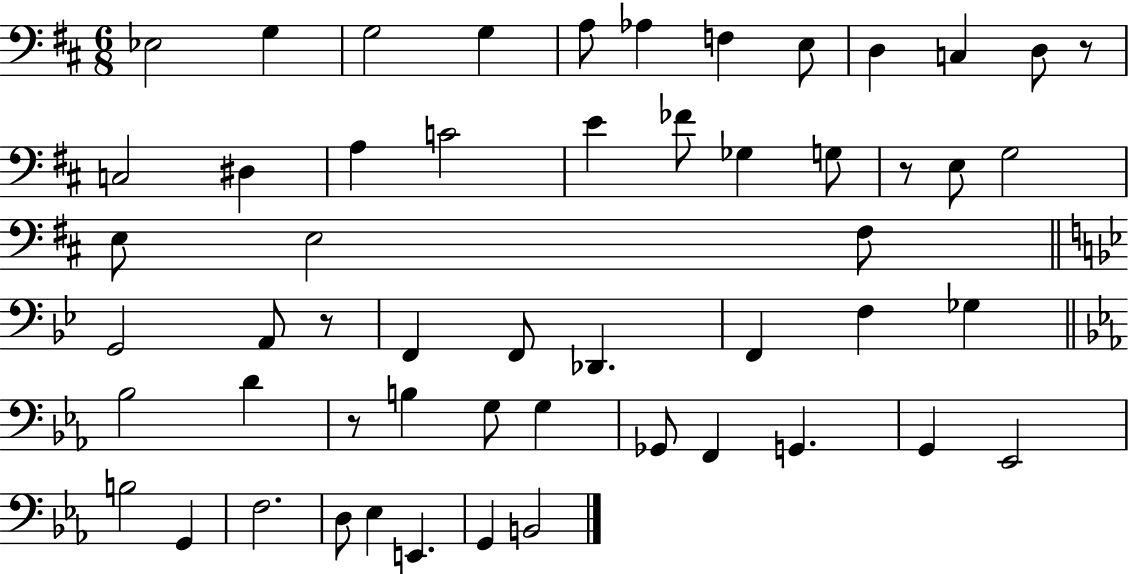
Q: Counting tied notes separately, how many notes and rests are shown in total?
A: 54